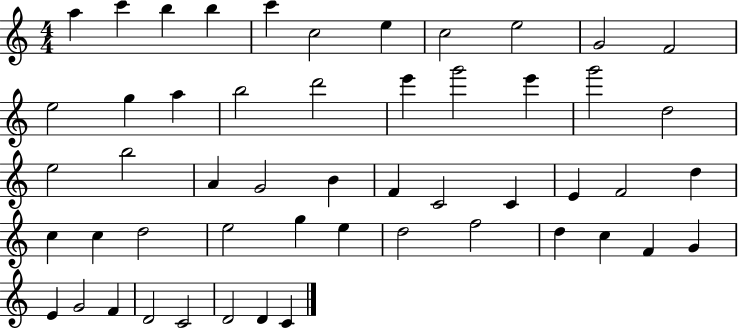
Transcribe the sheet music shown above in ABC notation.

X:1
T:
M:4/4
L:1/8
K:C
a2 c'2 b2 b2 | c'2 c4 e2 | c4 e4 | G4 F4 |
e4 g2 a2 | b4 d'4 | e'2 g'4 e'2 | g'4 d4 |
e4 b4 | A2 G4 B2 | F2 C4 C2 | E2 F4 d2 |
c2 c2 d4 | e4 g2 e2 | d4 f4 | d2 c2 F2 G2 |
E2 G4 F2 | D4 C4 | D4 D2 C2 |]